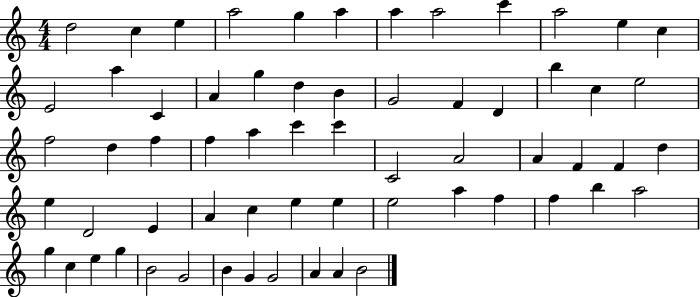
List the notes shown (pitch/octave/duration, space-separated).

D5/h C5/q E5/q A5/h G5/q A5/q A5/q A5/h C6/q A5/h E5/q C5/q E4/h A5/q C4/q A4/q G5/q D5/q B4/q G4/h F4/q D4/q B5/q C5/q E5/h F5/h D5/q F5/q F5/q A5/q C6/q C6/q C4/h A4/h A4/q F4/q F4/q D5/q E5/q D4/h E4/q A4/q C5/q E5/q E5/q E5/h A5/q F5/q F5/q B5/q A5/h G5/q C5/q E5/q G5/q B4/h G4/h B4/q G4/q G4/h A4/q A4/q B4/h